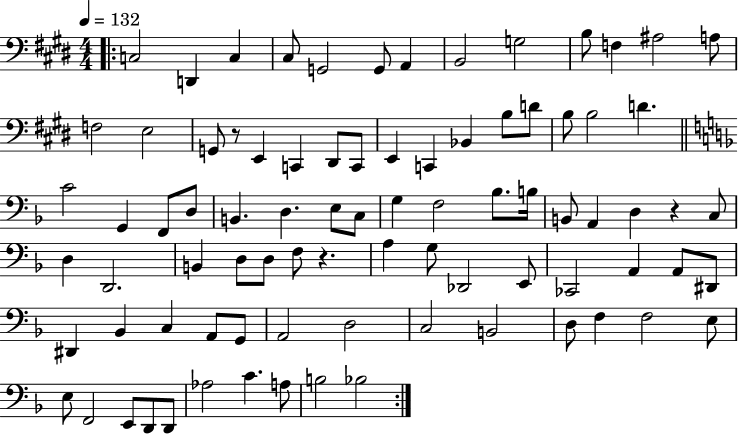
{
  \clef bass
  \numericTimeSignature
  \time 4/4
  \key e \major
  \tempo 4 = 132
  \repeat volta 2 { \bar ".|:" c2 d,4 c4 | cis8 g,2 g,8 a,4 | b,2 g2 | b8 f4 ais2 a8 | \break f2 e2 | g,8 r8 e,4 c,4 dis,8 c,8 | e,4 c,4 bes,4 b8 d'8 | b8 b2 d'4. | \break \bar "||" \break \key f \major c'2 g,4 f,8 d8 | b,4. d4. e8 c8 | g4 f2 bes8. b16 | b,8 a,4 d4 r4 c8 | \break d4 d,2. | b,4 d8 d8 f8 r4. | a4 g8 des,2 e,8 | ces,2 a,4 a,8 dis,8 | \break dis,4 bes,4 c4 a,8 g,8 | a,2 d2 | c2 b,2 | d8 f4 f2 e8 | \break e8 f,2 e,8 d,8 d,8 | aes2 c'4. a8 | b2 bes2 | }
}